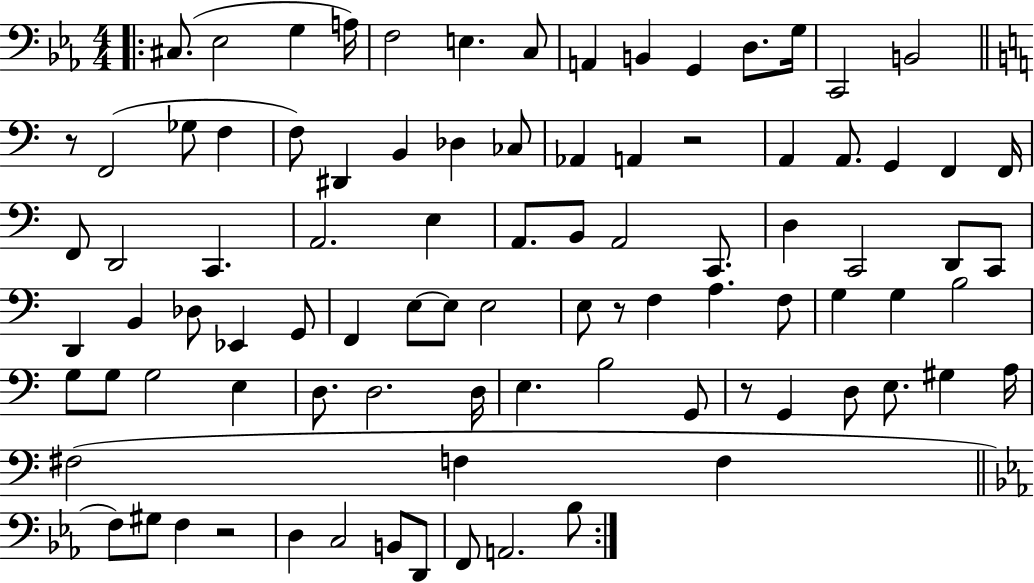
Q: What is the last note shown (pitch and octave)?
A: Bb3